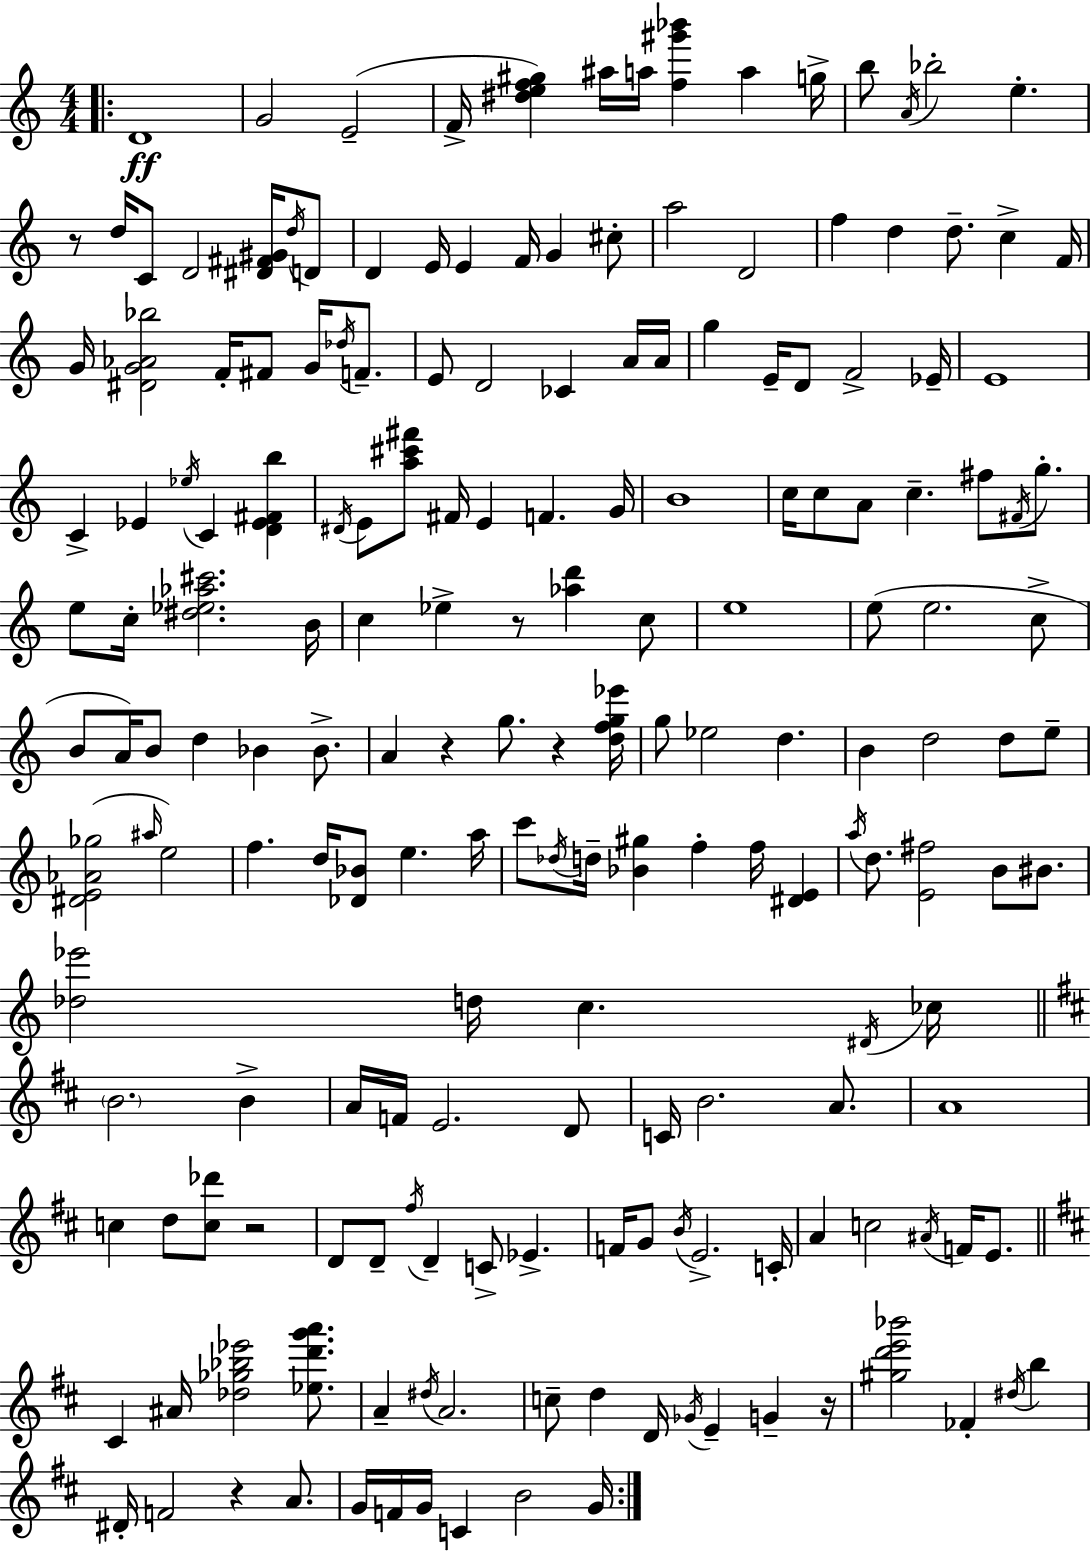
X:1
T:
M:4/4
L:1/8
K:Am
|: !ff!D8 | G4 (!tenuto!E4 | !accent!F/2 [^def^g]2) ^a/2 =a/2 [f^g'_b']2 =a2 !accent!=g/2 | b {/A/2} ._b4 .e3 |
z d/2 C D4 [^D^F^G]/2 {/=d/2} =D | D2 E/2 E2 F/2 G2 .^c | a4 D4 | f2 d2 !tenuto!d3/2 !accent!c2 F/2 |
G/2 [^DG_A_b]4 .F/2 ^F G/2 {/_d/2} !tenuto!=F3/2 | E D4 _C2 A/2 A/2 | g2 !tenuto!E/2 D !accent!F4 !tenuto!_E/2 | E8 |
!accent!C2 _E2 {/_e/2} C2 [D_E^Fb]2 | {/^D/2} E [a^c'^f'] ^F/2 E2 =F3 G/2 | B8 | c/2 c A !tenuto!c3 ^f {/^F/2} .g3/2 |
e .c/2 [^d_e_a^c']6 B/2 | c2 !accent!_e2 z [_ad']2 c | e8 | (e e6 !accent!c |
B A/2) B d2 _B2 !accent!_B3/2 | A2 z2 g3/2 z2 [dfg_e']/2 | g _e4 d3 | B2 d4 d !tenuto!e |
([^DE_A_g]4 {^a/2} e4) | f3 d/2 [_D_B] e3 a/2 | c' {/_d/2} !tenuto!=d/2 [_B^g]2 .f2 f/2 [^DE]2 | {/a/2} d3/2 [E^f]4 B ^B3/2 |
[_d_e']4 =d/2 c3 {/^D/2} _c/2 ||
K:D
B6 !accent!B2 | A/2 =F/2 E6 D | =C/2 B6 A3/2 | A8 |
=c2 d [=c_d'] z4 | D !tenuto!D {/f/2} !tenuto!D2 !accent!=C !accent!_E3 | =F/2 G {/B/2} !accent!E6 .=C/2 | A2 =c4 {/^A/2} =F/2 E3/2 ||
K:D
C2 ^A/2 [_d_g_b_e']4 [_e=d'=g'=a']3/2 | !tenuto!A2 {/^d/2} A6 | !tenuto!=c d2 D/2 {/_G/2} !tenuto!E2 !tenuto!=G2 z/2 | [^gd'e'_b']4 ._F2 {/^d/2} =b2 |
.^D/2 =F4 z2 A3/2 | G/2 =F/2 G/2 =C2 B4 G/2 :|